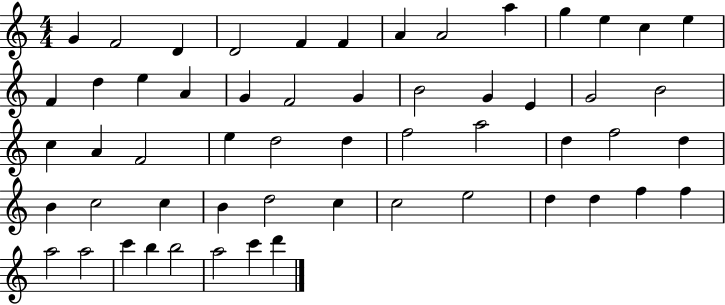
{
  \clef treble
  \numericTimeSignature
  \time 4/4
  \key c \major
  g'4 f'2 d'4 | d'2 f'4 f'4 | a'4 a'2 a''4 | g''4 e''4 c''4 e''4 | \break f'4 d''4 e''4 a'4 | g'4 f'2 g'4 | b'2 g'4 e'4 | g'2 b'2 | \break c''4 a'4 f'2 | e''4 d''2 d''4 | f''2 a''2 | d''4 f''2 d''4 | \break b'4 c''2 c''4 | b'4 d''2 c''4 | c''2 e''2 | d''4 d''4 f''4 f''4 | \break a''2 a''2 | c'''4 b''4 b''2 | a''2 c'''4 d'''4 | \bar "|."
}